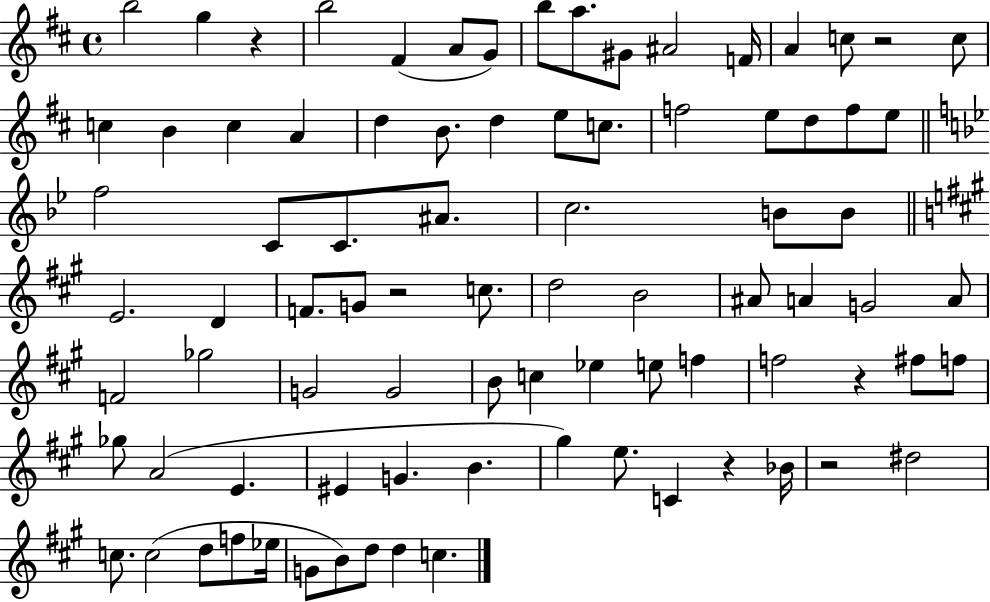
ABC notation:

X:1
T:
M:C
L:1/8
K:D
b4 g2 z2 | b4 (F2 A G) | b a3/2 ^G ^A4 =F/2 | A2 =c z4 =c |
=c2 B2 =c2 A2 | d2 B3/2 d2 e =c3/2 | =f4 e d =f e ||
K:Bb
f4 C C3/2 ^A3/2 | c6 =B =B ||
K:A
E6 D2 | =F3/2 =G z4 =c3/2 | d4 B4 | ^A =A2 =G4 =A |
=F4 _g4 | =G4 =G4 | B =c2 _e2 =e =f2 | =f4 z2 ^f =f |
_g (A4 E3 | ^E2 =G3 B3 | g2) e3/2 =C2 z2 _B/2 | z4 ^d4 |
=c3/2 (=c4 d =f _e/2 | =G B) d d2 =c3 |]